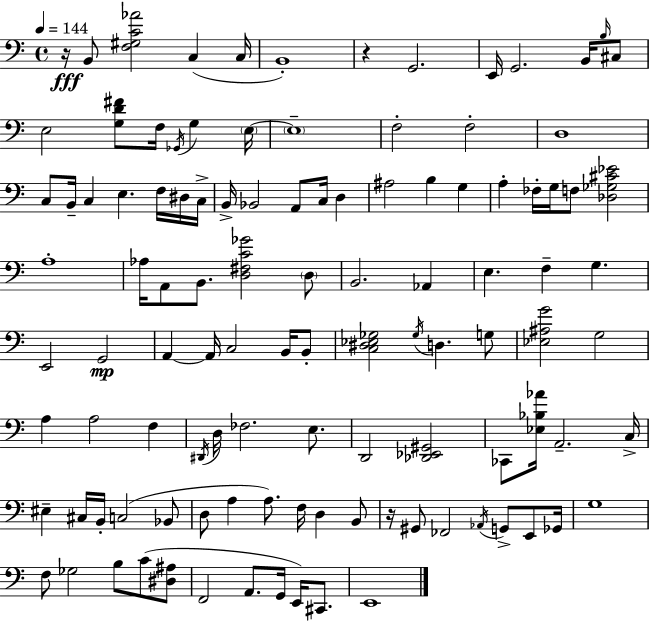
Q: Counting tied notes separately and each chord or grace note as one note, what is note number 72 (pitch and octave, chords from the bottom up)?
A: E3